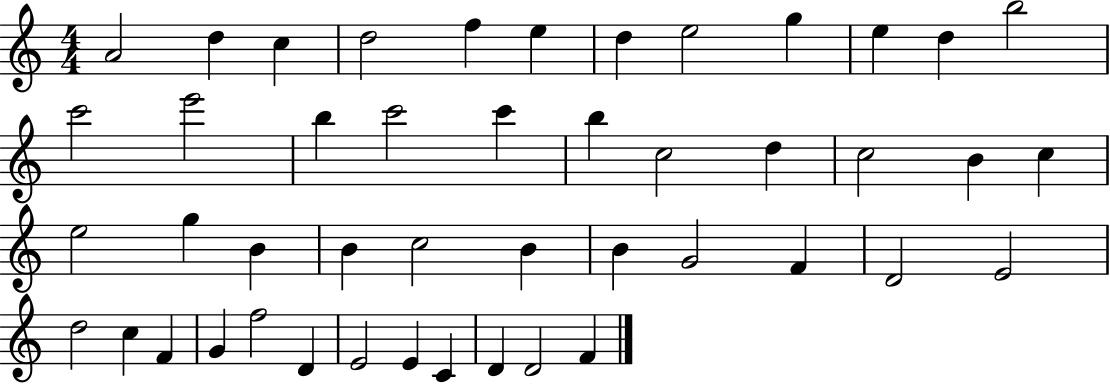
{
  \clef treble
  \numericTimeSignature
  \time 4/4
  \key c \major
  a'2 d''4 c''4 | d''2 f''4 e''4 | d''4 e''2 g''4 | e''4 d''4 b''2 | \break c'''2 e'''2 | b''4 c'''2 c'''4 | b''4 c''2 d''4 | c''2 b'4 c''4 | \break e''2 g''4 b'4 | b'4 c''2 b'4 | b'4 g'2 f'4 | d'2 e'2 | \break d''2 c''4 f'4 | g'4 f''2 d'4 | e'2 e'4 c'4 | d'4 d'2 f'4 | \break \bar "|."
}